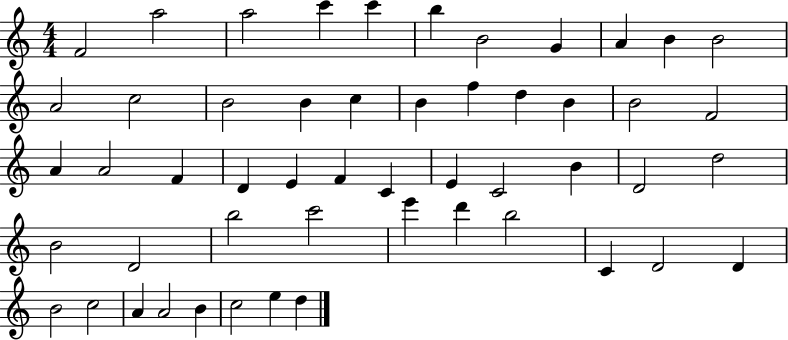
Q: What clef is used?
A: treble